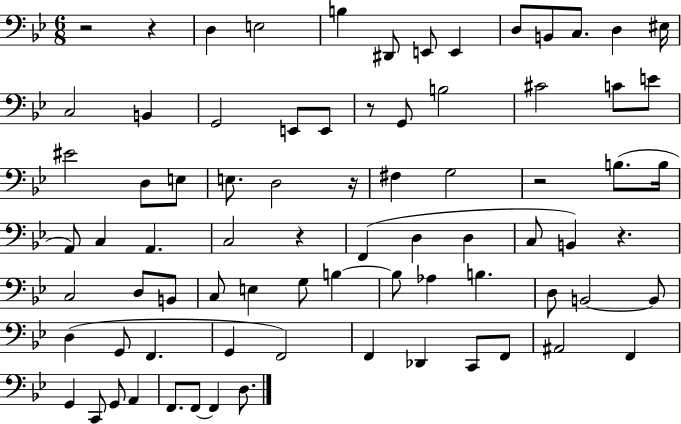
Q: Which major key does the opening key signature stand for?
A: Bb major